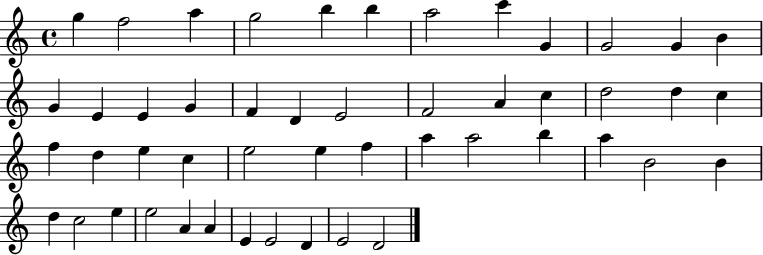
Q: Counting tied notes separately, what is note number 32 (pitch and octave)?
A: F5